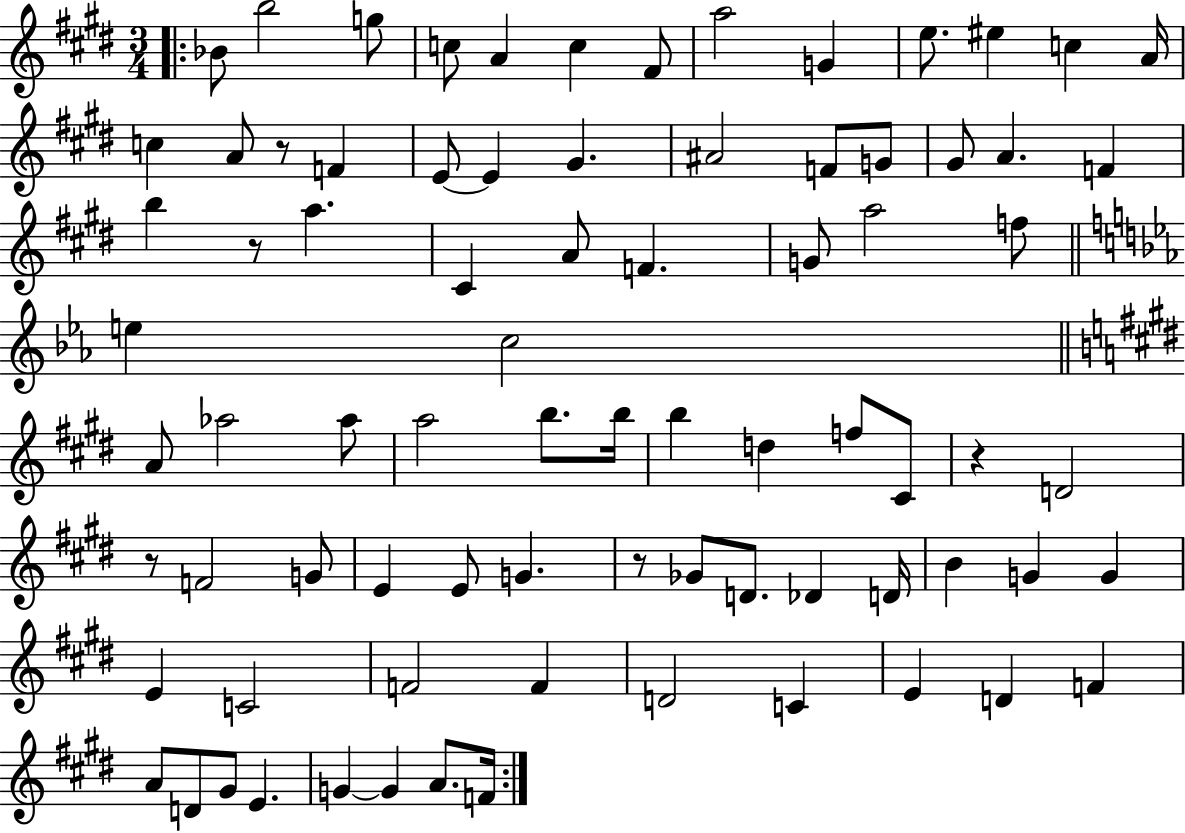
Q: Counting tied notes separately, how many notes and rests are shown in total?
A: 80